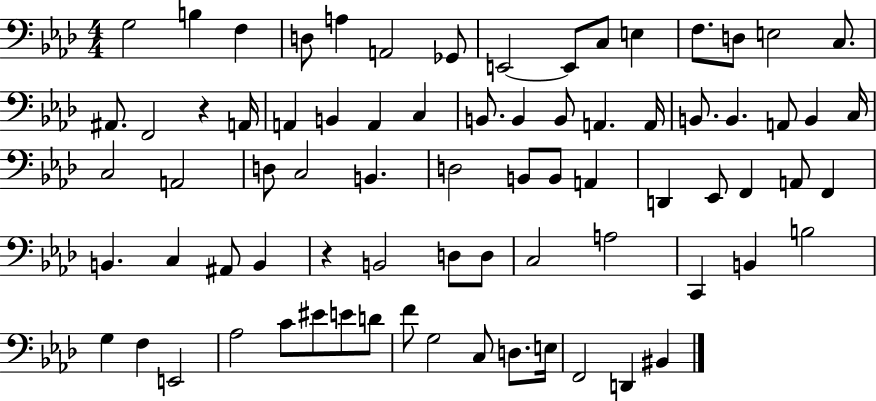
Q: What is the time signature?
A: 4/4